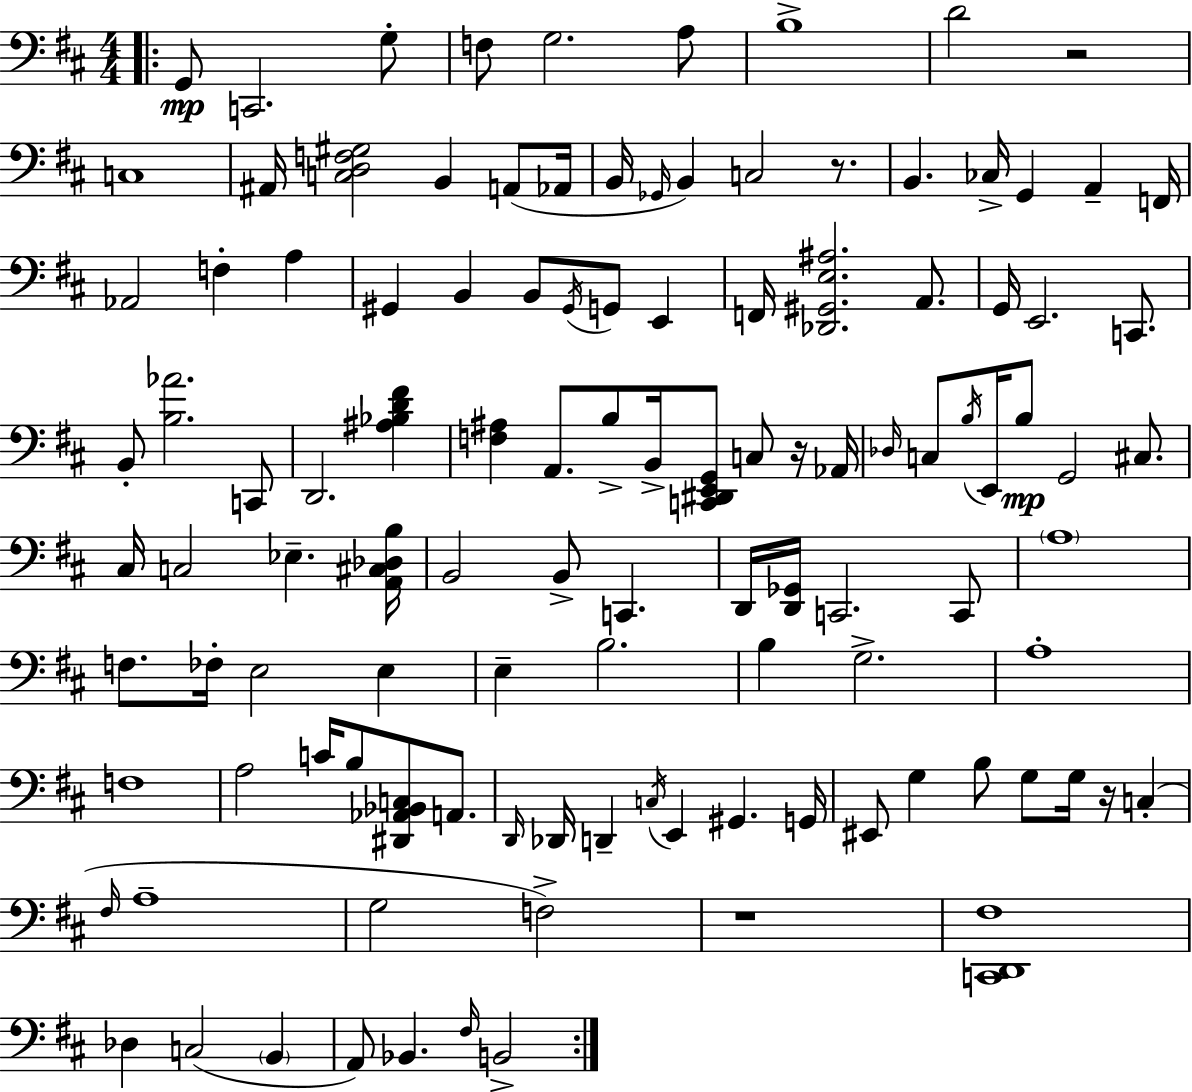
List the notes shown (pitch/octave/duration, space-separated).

G2/e C2/h. G3/e F3/e G3/h. A3/e B3/w D4/h R/h C3/w A#2/s [C3,D3,F3,G#3]/h B2/q A2/e Ab2/s B2/s {Gb2/s} B2/q C3/h R/e. B2/q. Cb3/s G2/q A2/q F2/s Ab2/h F3/q A3/q G#2/q B2/q B2/e {G#2/s} G2/e E2/q F2/s [Db2,G#2,E3,A#3]/h. A2/e. G2/s E2/h. C2/e. B2/e [B3,Ab4]/h. C2/e D2/h. [A#3,Bb3,D4,F#4]/q [F3,A#3]/q A2/e. B3/e B2/s [C2,D#2,E2,G2]/e C3/e R/s Ab2/s {Db3/s} C3/e {B3/s} E2/s B3/e G2/h C#3/e. C#3/s C3/h Eb3/q. [A2,C#3,Db3,B3]/s B2/h B2/e C2/q. D2/s [D2,Gb2]/s C2/h. C2/e A3/w F3/e. Fb3/s E3/h E3/q E3/q B3/h. B3/q G3/h. A3/w F3/w A3/h C4/s B3/e [D#2,Ab2,Bb2,C3]/e A2/e. {D2/s} Db2/s D2/q {C3/s} E2/q G#2/q. G2/s E#2/e G3/q B3/e G3/e G3/s R/s C3/q {F#3/s} A3/w G3/h F3/h R/w [C2,D2,F#3]/w Db3/q C3/h B2/q A2/e Bb2/q. {F#3/s} B2/h